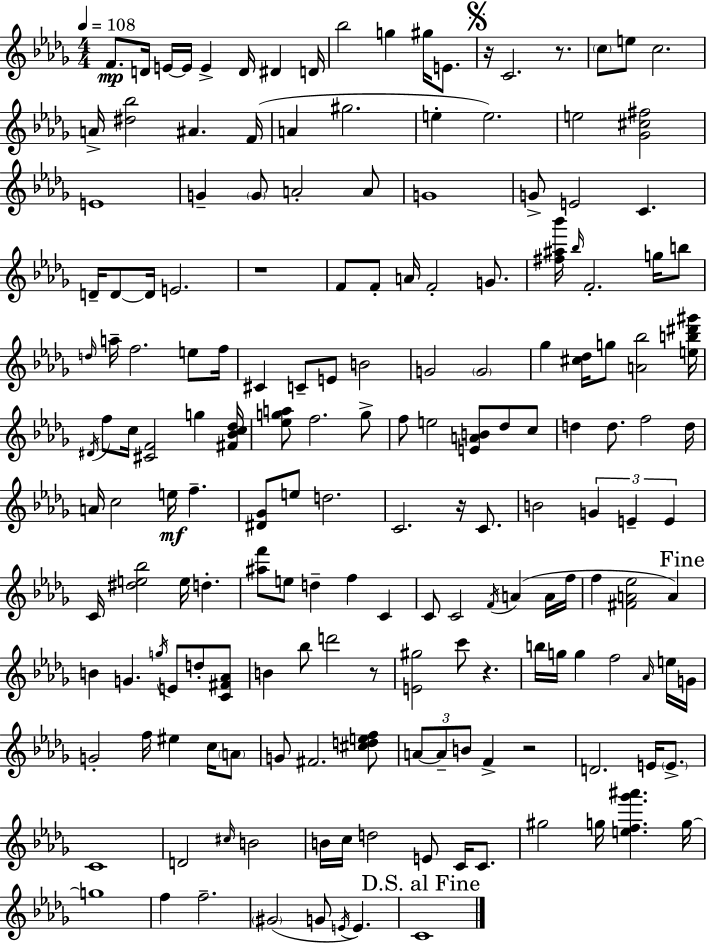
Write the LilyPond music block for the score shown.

{
  \clef treble
  \numericTimeSignature
  \time 4/4
  \key bes \minor
  \tempo 4 = 108
  f'8.\mp d'16 e'16~ e'16 e'4-> d'16 dis'4 d'16 | bes''2 g''4 gis''16 e'8. | \mark \markup { \musicglyph "scripts.segno" } r16 c'2. r8. | \parenthesize c''8 e''8 c''2. | \break a'16-> <dis'' bes''>2 ais'4. f'16( | a'4 gis''2. | e''4-. e''2.) | e''2 <ges' cis'' fis''>2 | \break e'1 | g'4-- \parenthesize g'8 a'2-. a'8 | g'1 | g'8-> e'2 c'4. | \break d'16-- d'8~ d'16 e'2. | r1 | f'8 f'8-. a'16 f'2-. g'8. | <fis'' ais'' bes'''>16 \grace { bes''16 } f'2.-. g''16 b''8 | \break \grace { d''16 } a''16-- f''2. e''8 f''16 | cis'4 c'8-- e'8 b'2 | g'2 \parenthesize g'2 | ges''4 <cis'' des''>16 g''8 <a' bes''>2 <e'' b'' dis''' gis'''>16 | \break \acciaccatura { dis'16 } f''8 c''16 <cis' f'>2 g''4 <fis' bes' c'' des''>16 | <ees'' g'' a''>8 f''2. g''8-> | f''8 e''2 <e' a' b'>8 des''8 c''8 | d''4 d''8. f''2 d''16 | \break a'16 c''2 e''16\mf f''4.-- | <dis' ges'>8 e''8 d''2. | c'2. r16 c'8. | b'2 \tuplet 3/2 { g'4 e'4-- e'4 } | \break c'16 <dis'' e'' bes''>2 e''16 d''4.-. | <ais'' f'''>8 e''8 d''4-- f''4 c'4 | c'8 c'2 \acciaccatura { f'16 } a'4( a'16 f''16 | f''4 <fis' a' ees''>2 a'4) | \break \once \override Score.RehearsalMark.break-visibility = #begin-of-line-invisible \once \override Score.RehearsalMark.self-alignment-X = #RIGHT \mark "Fine" b'4 g'4. \acciaccatura { g''16 } e'8 d''8-. <c' fis' aes'>8 | b'4 bes''8 d'''2 r8 | <e' gis''>2 c'''8 r4. | b''16 g''16 g''4 f''2 \grace { aes'16 } e''16 g'16 | \break g'2-. f''16 eis''4 c''16 \parenthesize a'8 | g'8 fis'2. <cis'' d'' e'' f''>8 | \tuplet 3/2 { a'8~ a'8-- b'8 } f'4-> r2 | d'2. e'16 \parenthesize e'8.-> | \break c'1 | d'2 \grace { cis''16 } b'2 | b'16 c''16 d''2 e'8 c'16 c'8. | gis''2 g''16 <e'' f'' ges''' ais'''>4. g''16~ | \break g''1 | f''4 f''2.-- | \parenthesize gis'2( g'8 \acciaccatura { e'16 }) e'4. | c'1 | \break \once \override Score.RehearsalMark.break-visibility = #begin-of-line-invisible \once \override Score.RehearsalMark.self-alignment-X = #RIGHT \mark "D.S. al Fine" \bar "|."
}